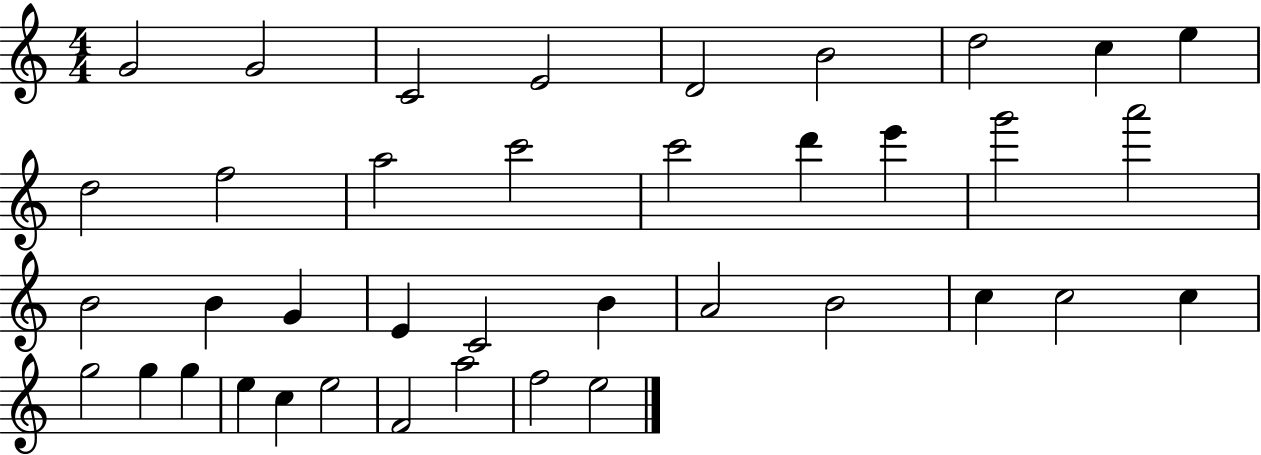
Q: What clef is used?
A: treble